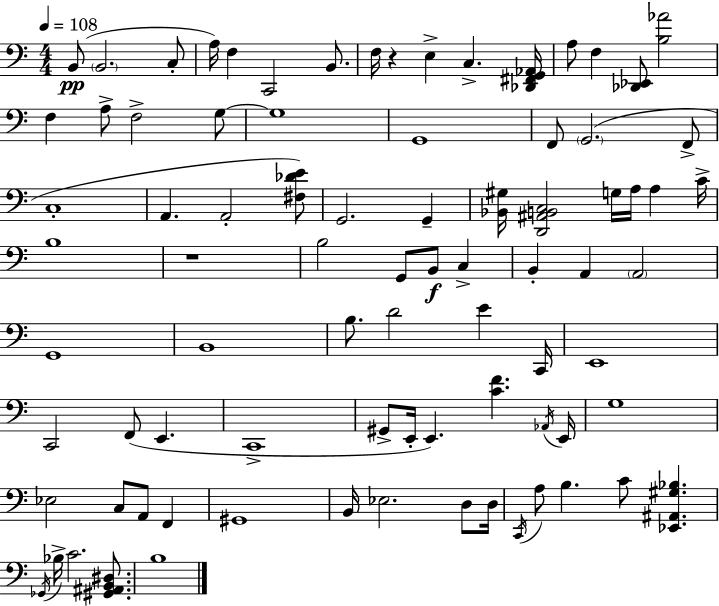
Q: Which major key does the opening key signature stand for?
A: C major